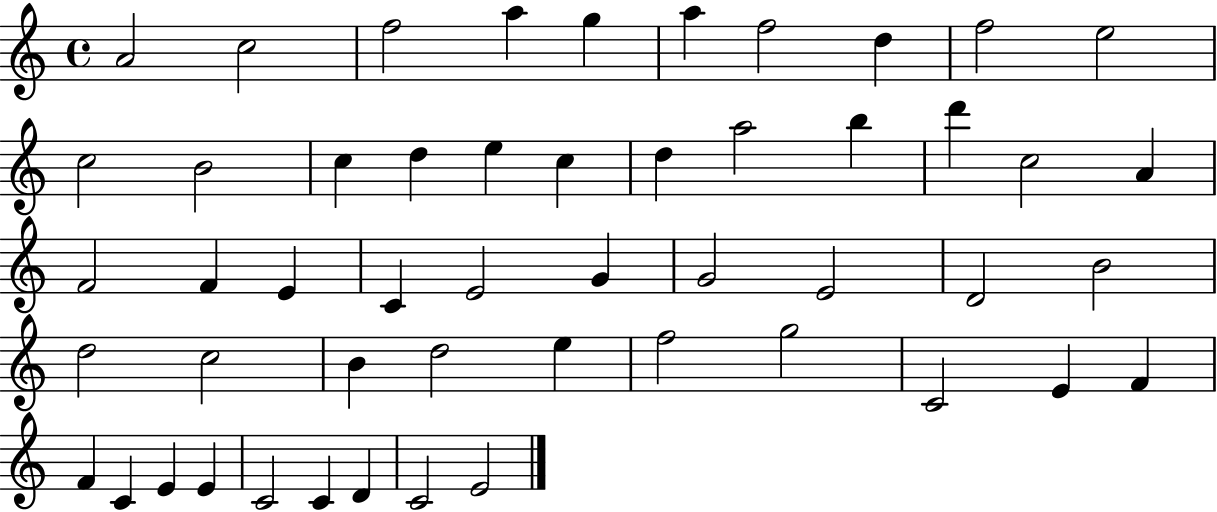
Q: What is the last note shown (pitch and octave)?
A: E4